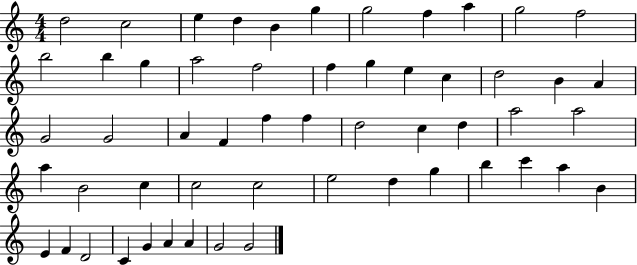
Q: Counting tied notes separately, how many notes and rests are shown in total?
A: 55